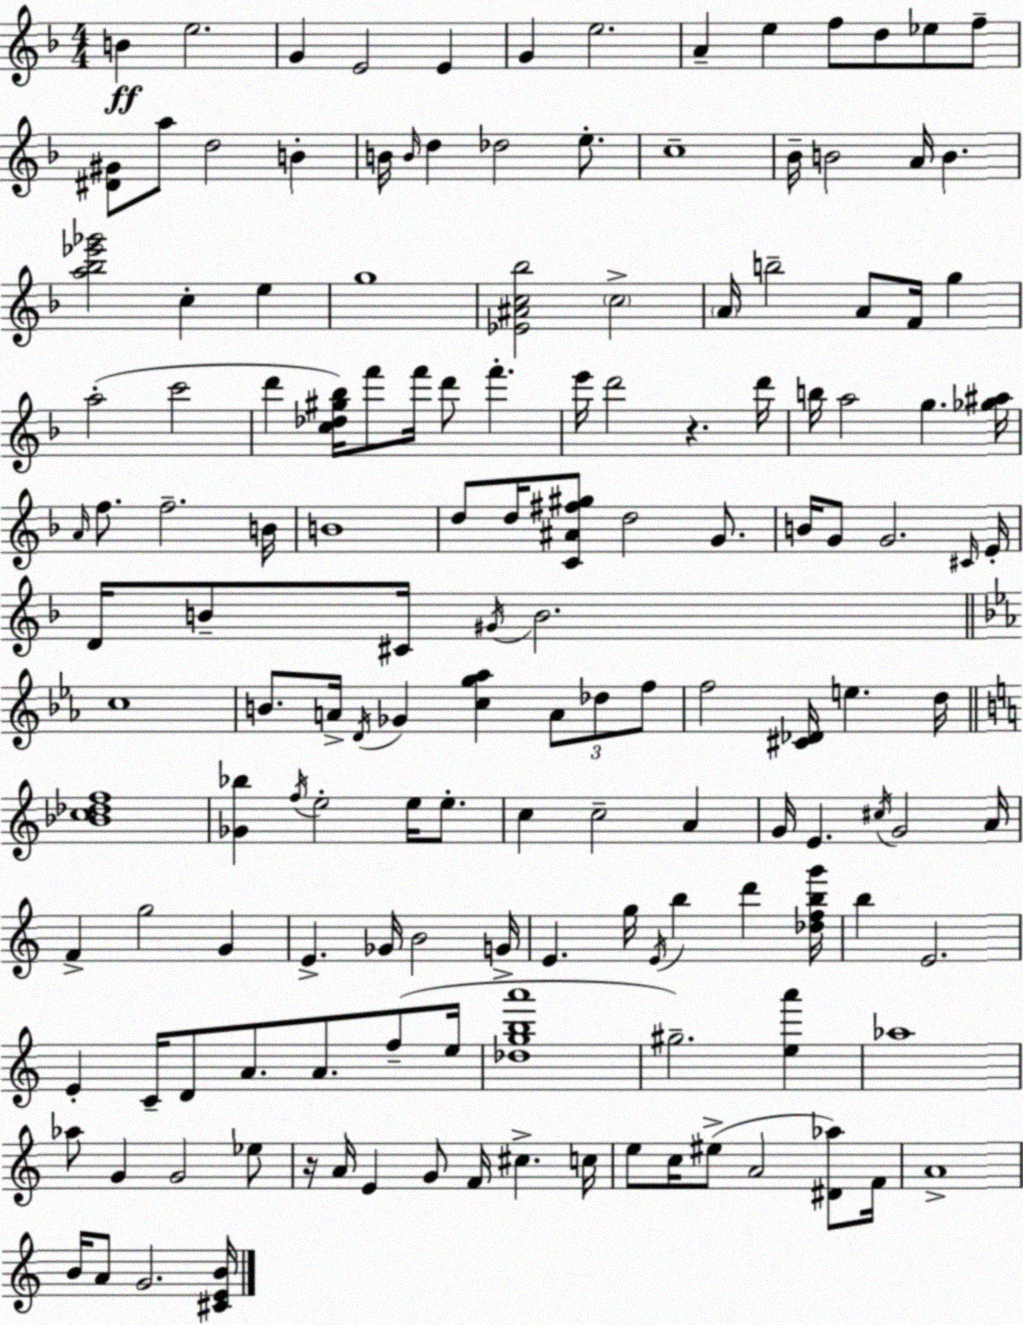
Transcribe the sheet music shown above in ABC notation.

X:1
T:
M:4/4
L:1/8
K:Dm
!ff!=B2 e6 | G2 E4 E2 | G2 e6 | !tenuto!A2 e2 f d _e !tenuto!f |
[^D^G] a =d4 .=B2 | =B/2 {=B/2} d2 _d4 .e3/2 | !tenuto!c8 | !tenuto!B/2 =B4 A/2 =B3 |
[ab_e'_g']4 .c2 =e2 | g8 | [_E^Acb]4 !accent!c4 | A/2 !tenuto!=b4 A F/2 g2 |
(.a4 c'4 | d'2 [c_d^gb]/2) f' f'/2 =d' .f'3 | e'/2 d'4 z3 d'/2 | =b/2 a4 g3 [_g^a]/2 |
{A/2} f3/2 !tenuto!f6 =B/2 | =B8 | d d/2 [C^A^f^g] d4 =G3/2 | =B/2 G G6 {^C/2} .E/2 |
D/2 !tenuto!=B ^C/2 {/^G/2} =B6 ||
K:Cm
c8 | =B3/2 !accent!=A/2 {/D/2} _G2 [c=g_a]2 (3=A _d f | f4 [^C_D]/2 =e3 =d/2 ||
K:Am
[_Bc_df]8 | [_G_b]2 {/f/2} .e4 e/2 .e3/2 | c2 !tenuto!c4 A2 | G/2 E3 {/^c/2} G4 A/2 |
!accent!F2 g4 G2 | !accent!E3 _G/2 B4 !accent!=G/2 | E3 g/2 {/E/2} b2 d'2 [_dfbg']/2 | b2 E6 |
.E2 !tenuto!C/2 D A3/2 A3/2 (!tenuto!f e/2 | [_dgba']8 | !tenuto!^g6) [ea']2 | _a8 |
_a G2 G4 _e | z/2 A/2 E2 G F/2 !accent!^c3 =c/2 | e c/2 (!accent!^e A4 [^D_a]) F/2 | !accent!A8 |
B/2 A G6 [^CEB]/2 |]